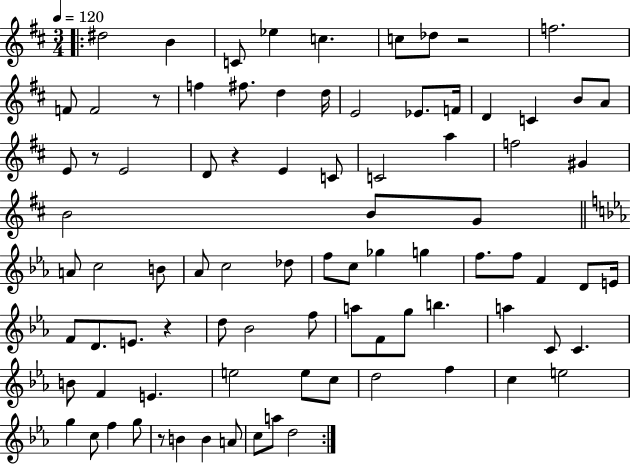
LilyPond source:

{
  \clef treble
  \numericTimeSignature
  \time 3/4
  \key d \major
  \tempo 4 = 120
  \repeat volta 2 { \bar ".|:" dis''2 b'4 | c'8 ees''4 c''4. | c''8 des''8 r2 | f''2. | \break f'8 f'2 r8 | f''4 fis''8. d''4 d''16 | e'2 ees'8. f'16 | d'4 c'4 b'8 a'8 | \break e'8 r8 e'2 | d'8 r4 e'4 c'8 | c'2 a''4 | f''2 gis'4 | \break b'2 b'8 g'8 | \bar "||" \break \key ees \major a'8 c''2 b'8 | aes'8 c''2 des''8 | f''8 c''8 ges''4 g''4 | f''8. f''8 f'4 d'8 e'16 | \break f'8 d'8. e'8. r4 | d''8 bes'2 f''8 | a''8 f'8 g''8 b''4. | a''4 c'8 c'4. | \break b'8 f'4 e'4. | e''2 e''8 c''8 | d''2 f''4 | c''4 e''2 | \break g''4 c''8 f''4 g''8 | r8 b'4 b'4 a'8 | c''8 a''8 d''2 | }
}